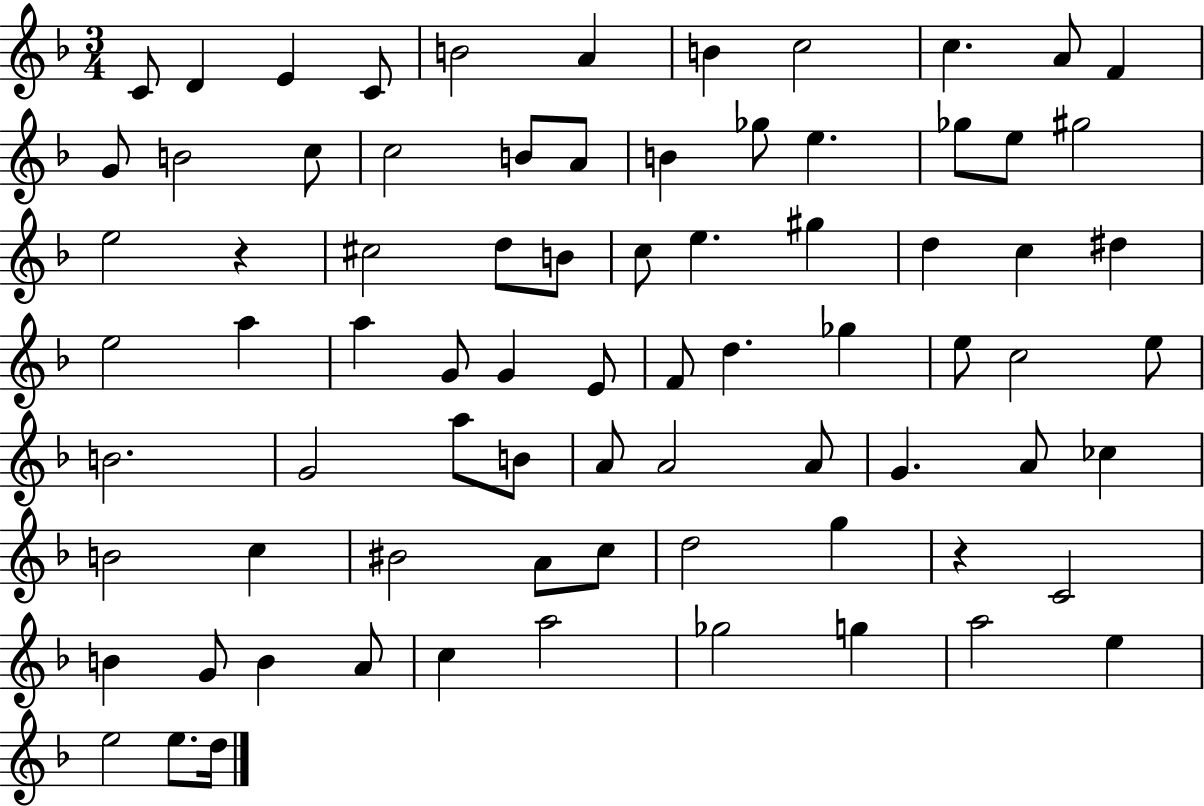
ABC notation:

X:1
T:
M:3/4
L:1/8
K:F
C D2 E2 C | =B4 A2 | =B2 c4 | c3 A F2 |
G =B4 c | c4 =B A | =B2 _g e3 | _g e ^g4 |
e4 z2 | ^c4 d =B | c e3 ^g2 | d2 c2 ^d2 |
e4 a2 | a2 G G2 E | F d3 _g2 | e c4 e |
=B6 | G4 a =B | A A4 A | G3 A _c2 |
=B4 c2 | ^B4 A c | d4 g2 | z2 C4 |
=B2 G =B2 A | c2 a4 | _g4 =g2 | a4 e2 |
e4 e3/2 d/2 |]